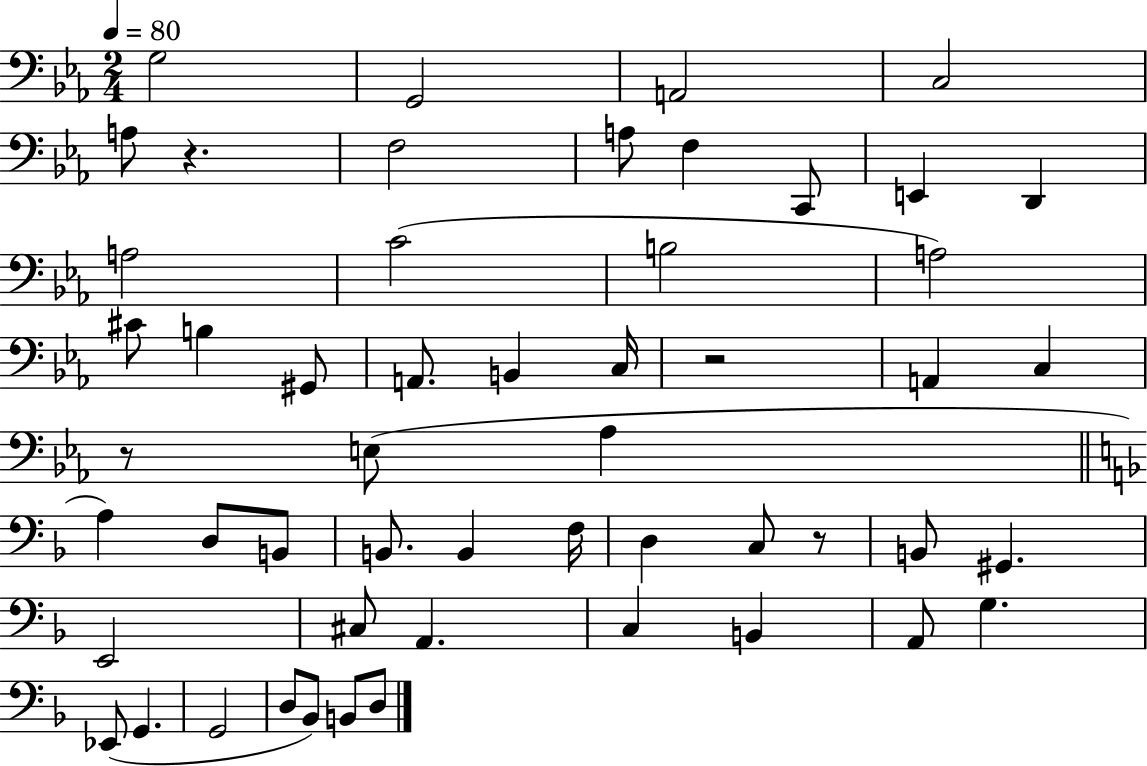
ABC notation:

X:1
T:
M:2/4
L:1/8
Q:1/4=80
K:Eb clef=bass
G,4 | G,,4 | =A,,4 | C,4 |
=A, z3 | F,4 | =A, F,2 C,, | =E,,2 D,,2 |
=A,4 | (C4 | =B,4 | =A,4) |
^C =B,2 ^G,, | =A,,3/2 =B,,2 C,/2 | z4 | =A,,2 C,2 |
z (=E, A,2 ||
K:F clef=bass
A,2) D, =B,, | =B,,3/2 =B,,2 F,/2 | D,2 C, z | =B,, ^G,,3 |
E,,4 | ^C, A,,3 | C,2 =B,,2 | A,, G,3 |
(_E,, G,,3 | G,,4 | D, B,,) =B,, D, |]